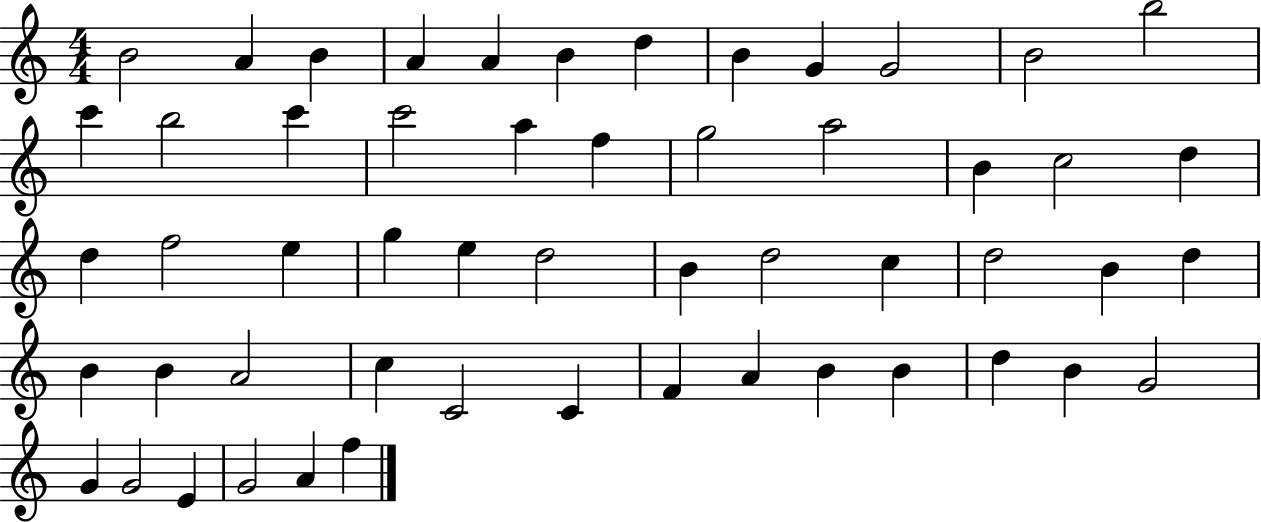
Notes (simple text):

B4/h A4/q B4/q A4/q A4/q B4/q D5/q B4/q G4/q G4/h B4/h B5/h C6/q B5/h C6/q C6/h A5/q F5/q G5/h A5/h B4/q C5/h D5/q D5/q F5/h E5/q G5/q E5/q D5/h B4/q D5/h C5/q D5/h B4/q D5/q B4/q B4/q A4/h C5/q C4/h C4/q F4/q A4/q B4/q B4/q D5/q B4/q G4/h G4/q G4/h E4/q G4/h A4/q F5/q